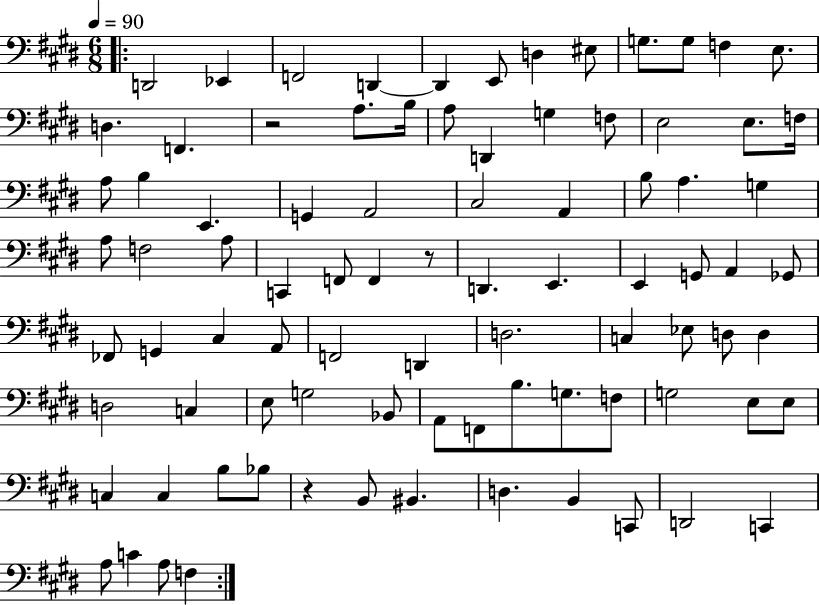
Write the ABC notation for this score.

X:1
T:
M:6/8
L:1/8
Q:1/4=90
K:E clef=bass
|: =D,,4 _E,,2 | =F,,4 =D,,2- | =D,,2 E,, =D,2 ^E, | =G,3/2 =G, =F,2 E,3/2 |
=D,3 =F,,3 | z4 A,3/2 B,/2 | A, =D,,2 =G,2 =F, | E,4 E,3/2 =F,/2 |
A, B,2 E,,3 | =G,,2 A,,4 | C,4 A,,2 | B, A,3 =G,2 |
A, =F,4 A, | =C,,2 =F,, =F,,2 z | =D,,3 E,,3 | E,,2 =G,, A,,2 _G,, |
_F,, =G,,2 C,2 A,, | =F,,4 =D,,2 | =D,6 | =C,2 _E, =D, =D,2 |
=D,4 =C,2 | E, =G,4 _B,, | A,, =F,, B,3/2 =G,3/2 =F, | =G,4 E, E, |
=C,2 =C,2 B, _B, | z2 B,, ^B,,3 | =D,3 B,,2 =C,, | =D,,4 =C,,2 |
A, =C2 A, =F,2 :|